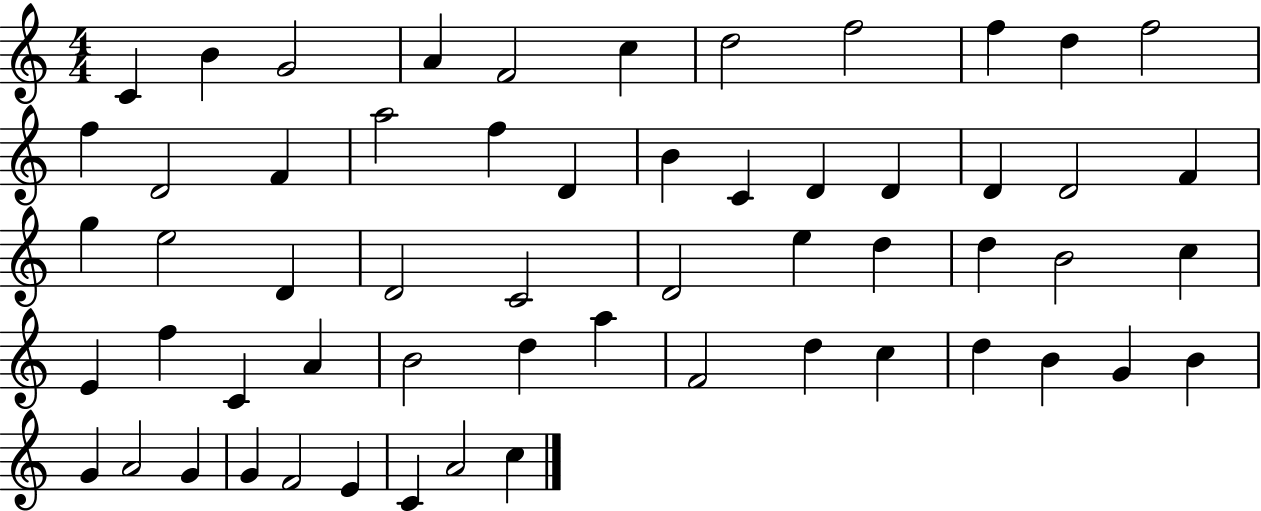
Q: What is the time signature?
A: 4/4